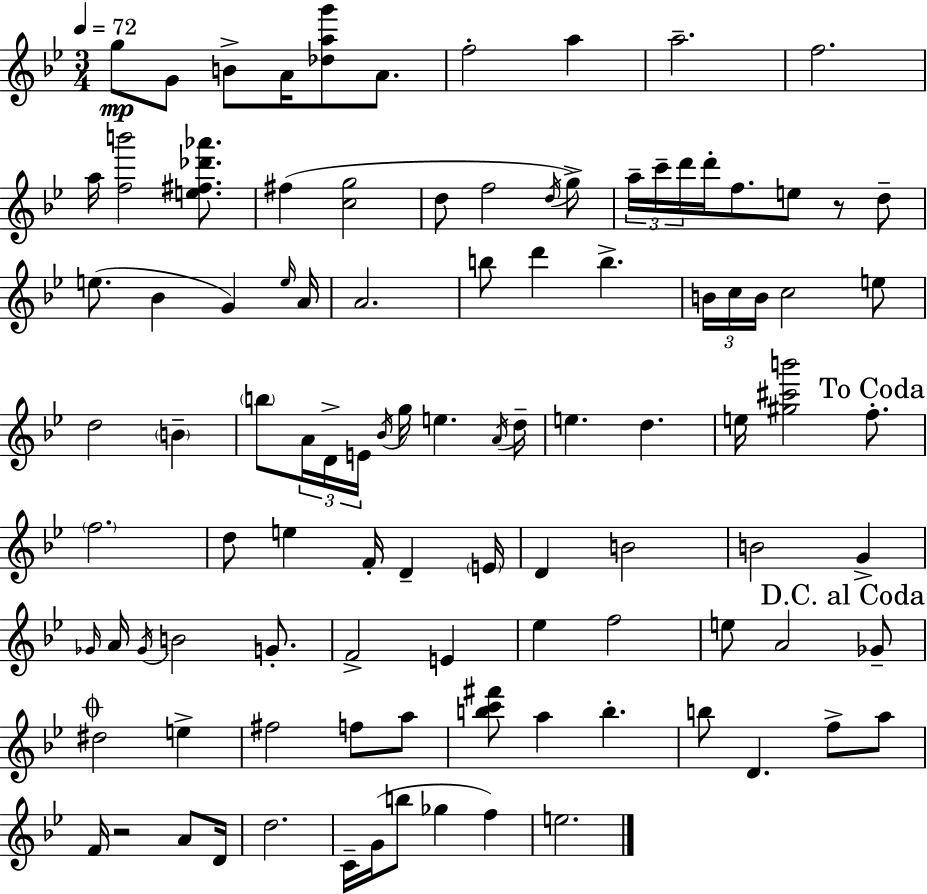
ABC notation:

X:1
T:
M:3/4
L:1/8
Q:1/4=72
K:Bb
!mp!g G !accent!=B A/2 [_dag'] A3/2 | .f4 a2 | !tenuto!a6 | f6 |
a/2 [f=b']4 [=e^f_d'_a']3/2 | (^f2 [cg]4 | d f4 {/d/2} !accent!g) | (3!tenuto!a/2 !tenuto!c'/2 d'/2 .d'/2 f3/2 =e z !tenuto!d |
(=e3/2 B2 G2) {=e/2} A/2 | A6 | =b d'2 !accent!=b3 | (3=B/2 c/2 =B/2 c4 =e |
d4 !tenuto!=B2 | =b (3A/2 !accent!D/2 =E/2 {/_B/2} g/2 =e3 {/A/2} !tenuto!d/2 | =e3 d3 | =e/2 [^g^c'=b']4 .f3/2 "^To Coda"|
f6 | d =e2 .F/2 !tenuto!D2 =E/2 | D2 =B4 | =B4 !accent!G2 |
{_G/2} A/2 {/_G/2} =B4 .=G3/2 | !accent!F4 =E2 | e2 f4 | =e A4 !tenuto!_G "^D.C. al Coda"|
!coda!^d4 !accent!=e2 | ^f4 =f a | [=bc'^f'] a2 .=b3 | =b D3 !accent!f a |
F/2 z4 A D/2 | d6 | !tenuto!C/2 (G/2 =b _g2 f2) | =e6 |]